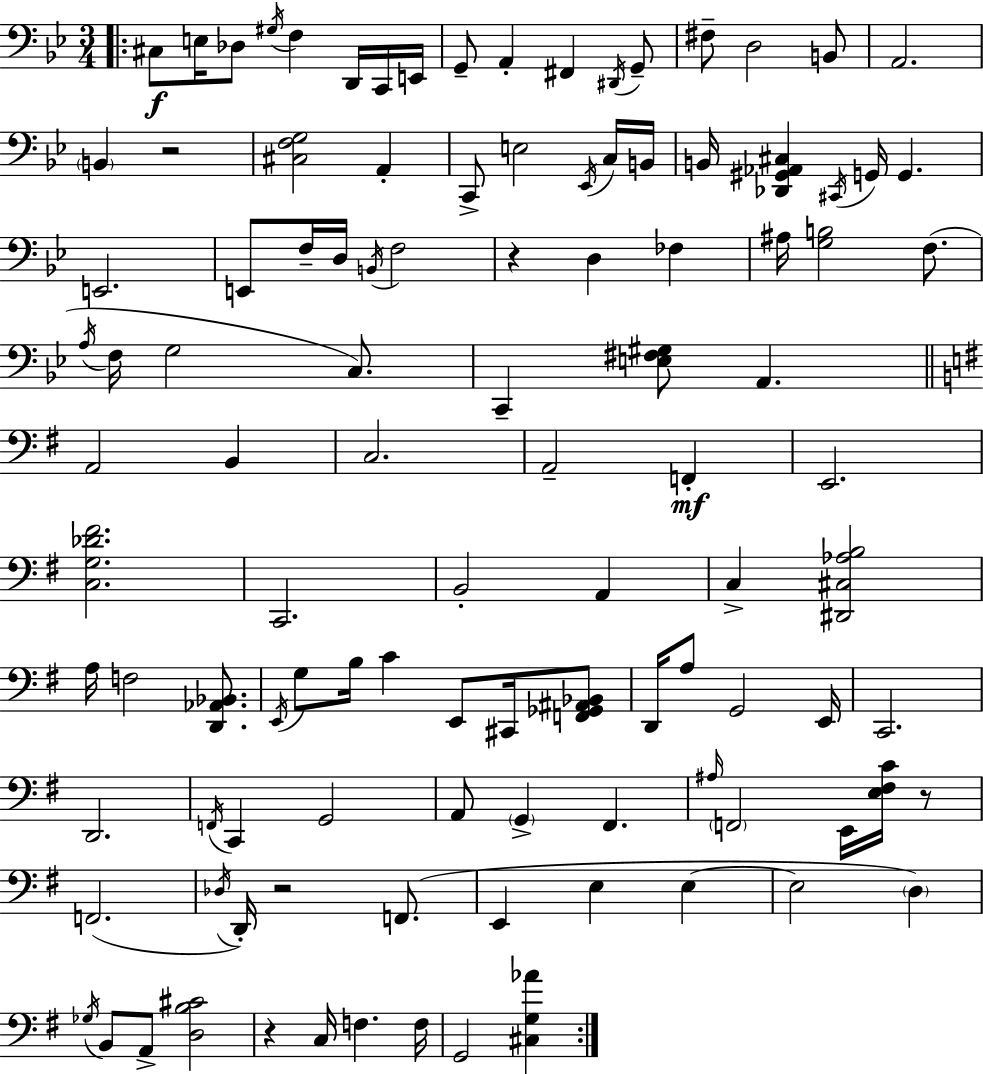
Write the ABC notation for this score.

X:1
T:
M:3/4
L:1/8
K:Bb clef=bass
|: !f!^C, =E,/2 _D, {/^G,/2} F,2 =D,,/2 =C,,/2 =E,,/2 | !tenuto!G,, .A,,2 ^F,,2 {/^D,,/2} !tenuto!G,, | !tenuto!^F, D,4 =B,, | A,,6 |
=B,,2 z4 | [^C,F,G,]4 .A,,2 | !accent!C,, =E,4 {/_E,,/2} C,/2 =B,,/2 | =B,,/2 [_D,,^G,,_A,,^C,]2 {/^C,,/2} =G,,/2 =G,,3 |
=E,,6 | =E,, !tenuto!F,/2 D,/2 {/=B,,/2} F,4 | z2 D,2 _F,2 | ^A,/2 [G,=B,]4 (F,3/2 |
{/A,/2} F,/2 G,4 C,3/2) | !tenuto!C,,2 [=E,^F,^G,] A,,3 ||
K:G clef=bass
A,,4 B,,2 | C,6 | !tenuto!A,,4 !mf!.=F,,2 | E,,6 |
[C,G,_DF]6 | C,,6 | .B,,4 A,,2 | !accent!C,2 [^D,,^C,_A,B,]4 |
A,/2 =F,4 [D,,_A,,_B,,]3/2 | {/E,,/2} G, B,/2 C2 E,, ^C,,/2 [=F,,_G,,^A,,_B,,] | D,,/2 A, G,,4 E,,/2 | C,,6 |
D,,6 | {/=F,,/2} C,,2 G,,4 | A,, !accent!G,,2 F,,3 | {^A,/2} =F,,4 E,,/2 [E,^F,C]/2 z |
(=F,,6 | {/_D,/2} .=D,,/2) z4 (=F,,3/2 | E,,2 E,2 E,2- | E,4 D,2) |
{/_G,/2} B,, !accent!A,, [D,B,^C]4 | z2 C,/2 =F,3 =F,/2 | G,,4 [^C,G,_A]2 :|